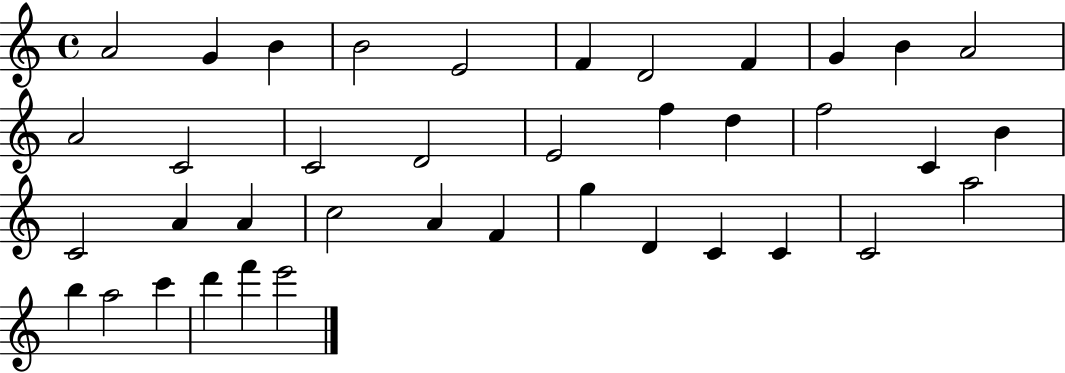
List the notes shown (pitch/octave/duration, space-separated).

A4/h G4/q B4/q B4/h E4/h F4/q D4/h F4/q G4/q B4/q A4/h A4/h C4/h C4/h D4/h E4/h F5/q D5/q F5/h C4/q B4/q C4/h A4/q A4/q C5/h A4/q F4/q G5/q D4/q C4/q C4/q C4/h A5/h B5/q A5/h C6/q D6/q F6/q E6/h